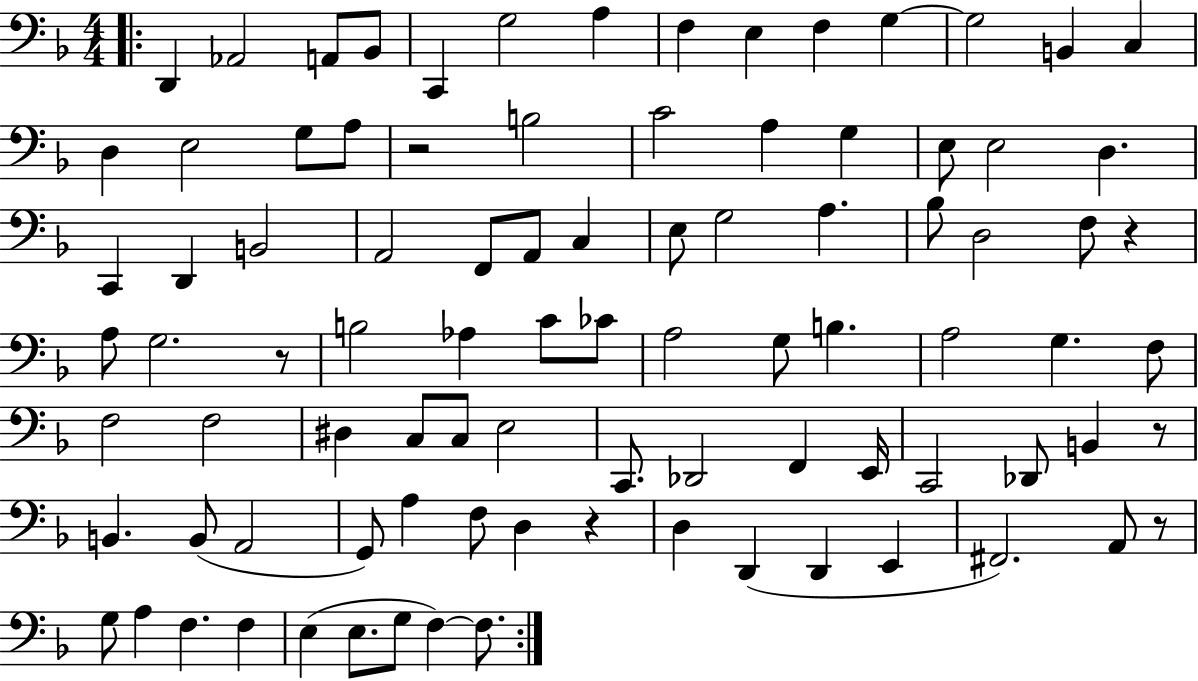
X:1
T:
M:4/4
L:1/8
K:F clef=bass
|: D,,2 _A,,4 =A,, B,, | C,,2 G,4 A,2 | F,2 E,2 F,2 G,2- | G,4 =B,,2 C,2 |
D,2 E,4 G, A, | z4 =B,4 | C4 A,2 G,2 | E, E,4 D,3 |
C,,2 D,,2 =B,,4 | A,,4 F,, A,, C,2 | E, G,4 A,3 | B, D,4 F, z2 |
A, G,6 z | =B,4 _A,2 C _C | A,4 G, =B,3 | A,4 G,3 F, |
F,4 F,4 | ^D,2 C, C, E,4 | C,,3/2 _D,,4 F,,2 E,,/2 | C,,4 _D,, =B,,2 z |
=B,,3 (=B,, A,,4 | G,,) A,2 F, D,2 z2 | D,2 (D,,2 D,,2 E,,2 | ^F,,6) A,, z |
G, A,2 F,3 F,2 | (E,2 E,3/2 G, F,2-) F,3/2 :|